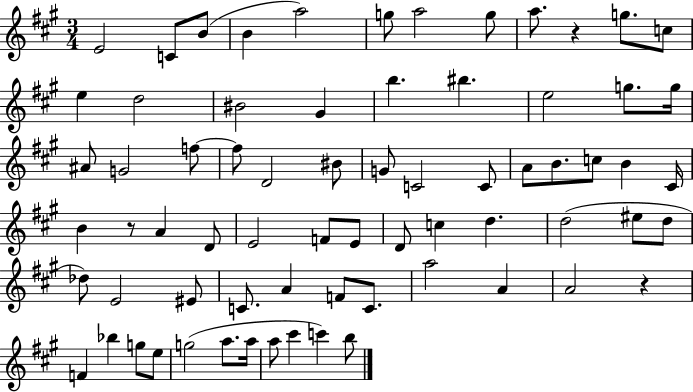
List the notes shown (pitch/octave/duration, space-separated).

E4/h C4/e B4/e B4/q A5/h G5/e A5/h G5/e A5/e. R/q G5/e. C5/e E5/q D5/h B#4/h G#4/q B5/q. B#5/q. E5/h G5/e. G5/s A#4/e G4/h F5/e F5/e D4/h B#4/e G4/e C4/h C4/e A4/e B4/e. C5/e B4/q C#4/s B4/q R/e A4/q D4/e E4/h F4/e E4/e D4/e C5/q D5/q. D5/h E#5/e D5/e Db5/e E4/h E#4/e C4/e. A4/q F4/e C4/e. A5/h A4/q A4/h R/q F4/q Bb5/q G5/e E5/e G5/h A5/e. A5/s A5/e C#6/q C6/q B5/e